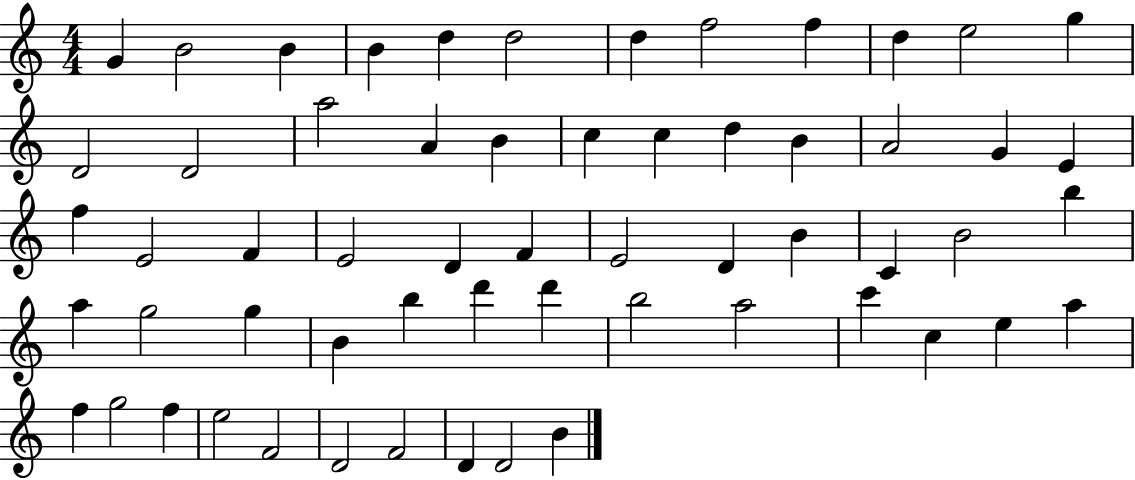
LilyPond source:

{
  \clef treble
  \numericTimeSignature
  \time 4/4
  \key c \major
  g'4 b'2 b'4 | b'4 d''4 d''2 | d''4 f''2 f''4 | d''4 e''2 g''4 | \break d'2 d'2 | a''2 a'4 b'4 | c''4 c''4 d''4 b'4 | a'2 g'4 e'4 | \break f''4 e'2 f'4 | e'2 d'4 f'4 | e'2 d'4 b'4 | c'4 b'2 b''4 | \break a''4 g''2 g''4 | b'4 b''4 d'''4 d'''4 | b''2 a''2 | c'''4 c''4 e''4 a''4 | \break f''4 g''2 f''4 | e''2 f'2 | d'2 f'2 | d'4 d'2 b'4 | \break \bar "|."
}